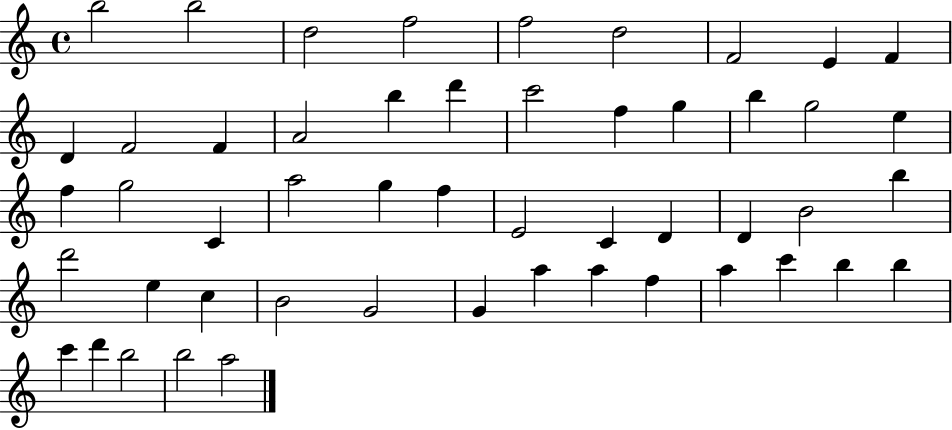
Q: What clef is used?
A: treble